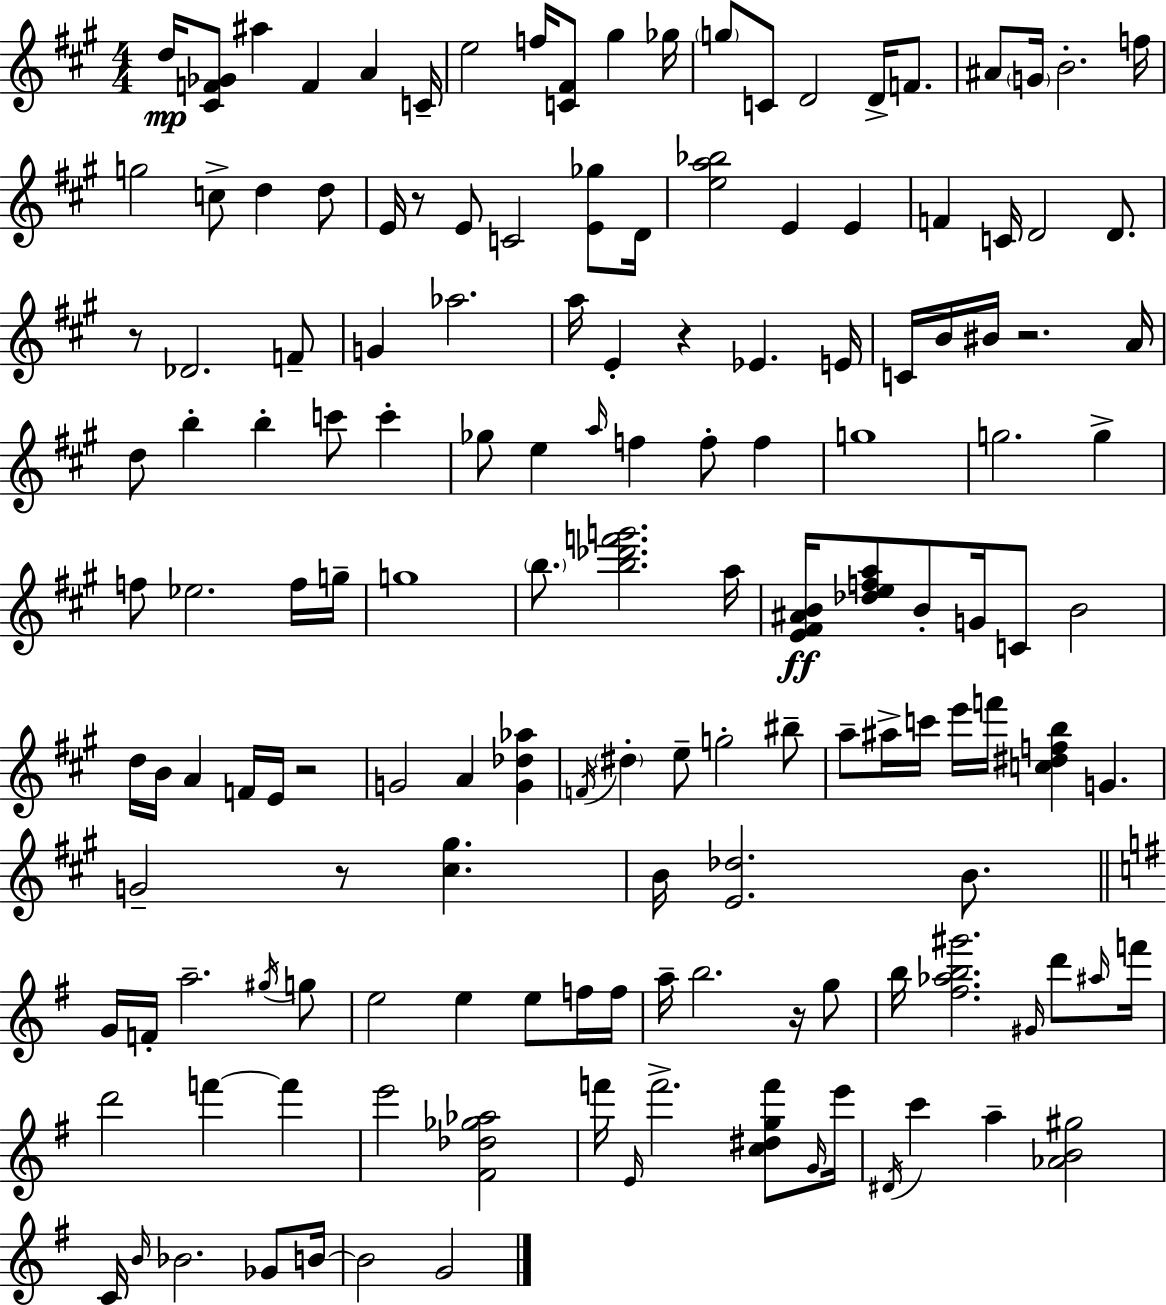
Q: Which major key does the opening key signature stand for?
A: A major